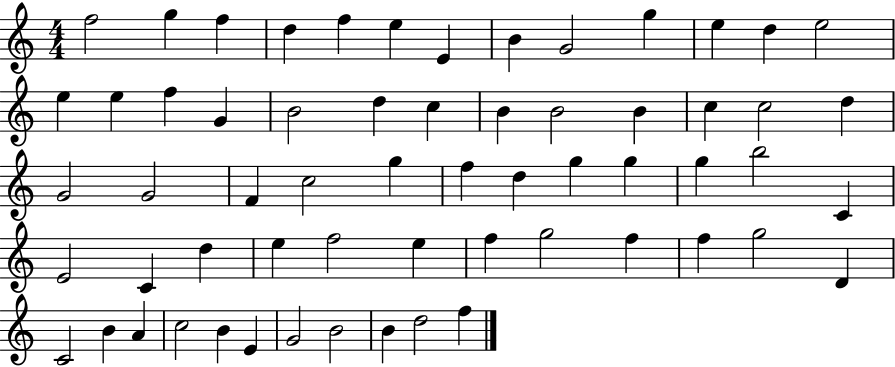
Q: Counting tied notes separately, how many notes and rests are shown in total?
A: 61